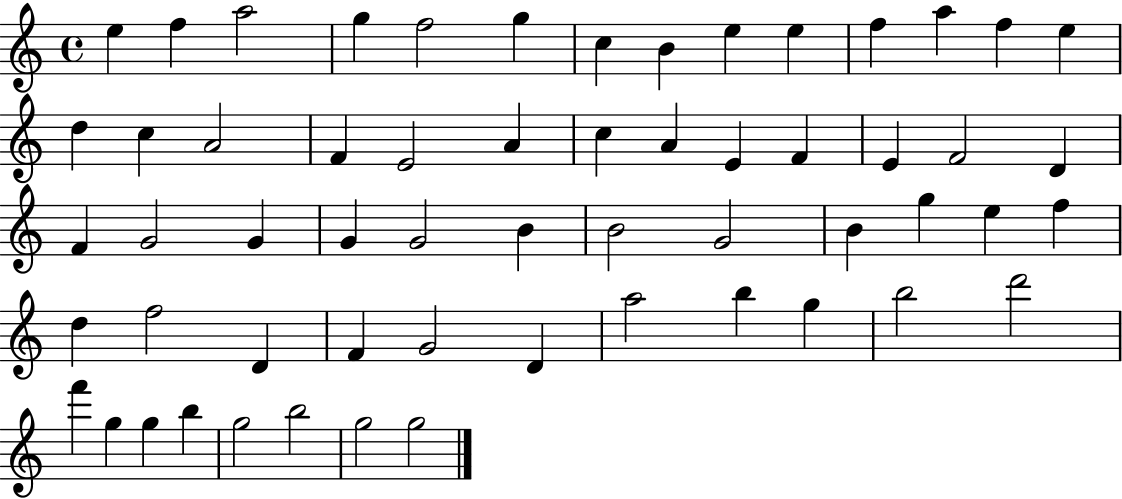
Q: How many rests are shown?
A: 0